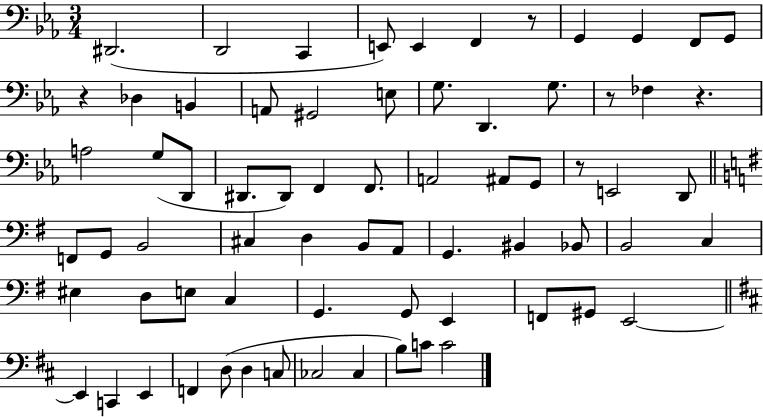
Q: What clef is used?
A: bass